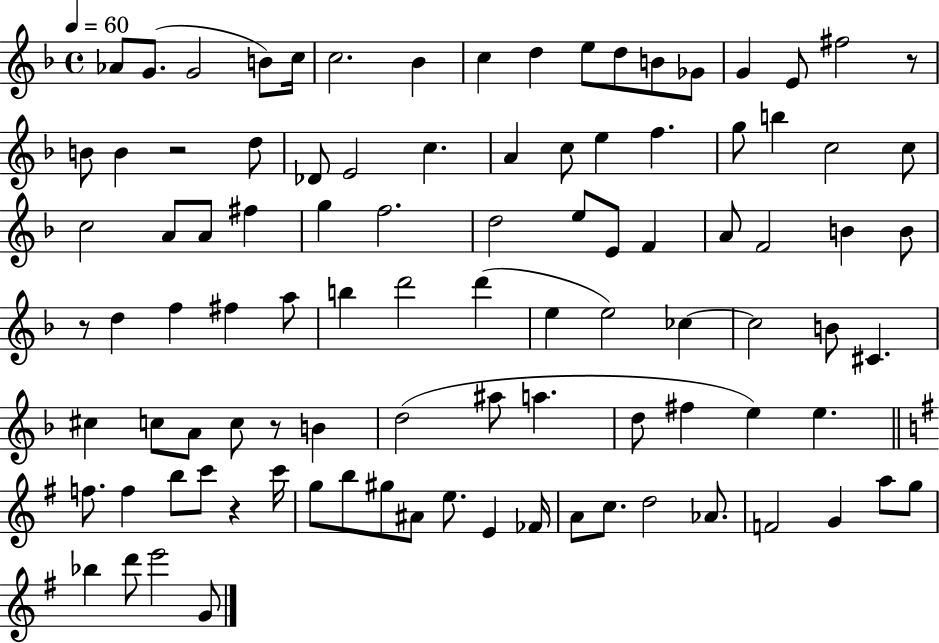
X:1
T:
M:C
L:1/8
Q:1/4=60
K:F
_A (G3/2 G4 =B) c/2 | c6 B2 | c2 d2 e d =B _G | G2 E ^f4 z |
=B =B2 z4 d | _D E4 c3 | A2 c e2 f3 | g =b2 c4 c |
c4 A A ^f2 | g2 f6 | d4 e E F2 | A F4 =B2 =B |
z d2 f2 ^f2 a | =b2 d'4 (d'2 | e2 e4) _c2- | _c4 =B ^C3 |
^c2 =c A =c z =B2 | (d4 ^a =a3 | d ^f2 e2) e3 ||
K:G
=f3/2 =f2 b c' z2 c'/2 | g b ^g ^A e3/2 E2 _F/2 | A c3/2 d4 _A3/2 | =F4 G2 a g |
_b2 d' e'4 G |]